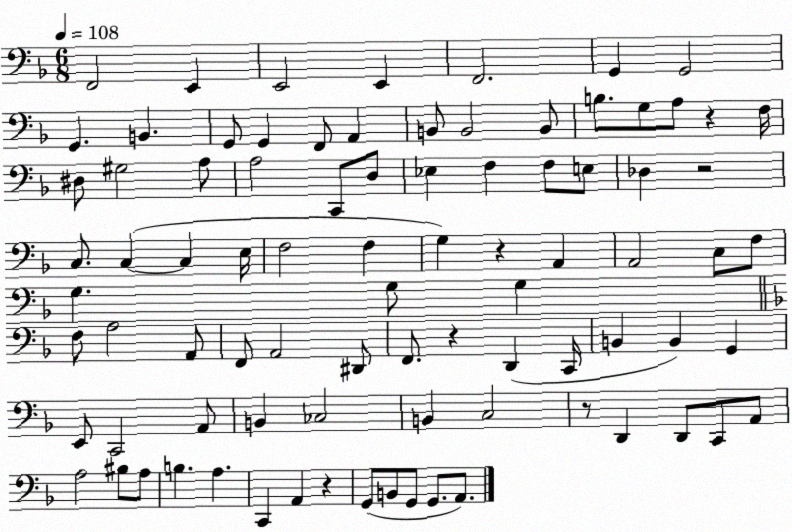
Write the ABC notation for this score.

X:1
T:
M:6/8
L:1/8
Q:1/4=108
K:F clef=bass
F,,4 E,,2 | E,,4 E,,2 | F,,6 | G,,2 G,,4 |
G,,3 =B,,3 | G,, G,,2 F,, A,,2 | =B,, =B,,4 =B,, | =B,3/2 G, A, z2 F,/2 |
^D, ^G,4 A, | A,4 C,, D, | _E,2 F,2 F, =E, | _D,2 z4 |
C,3/2 (C,2- C,2 E,/2 | F,4 F,2 | G,2) z2 A,,2 | A,,4 C, F, |
G,3 G, G,2 ||
K:F clef=bass
F, A,4 A,, | F,, A,,4 ^D,, | F,,3/2 z2 (D,,2 C,,/2 | =B,,2 =B,,2) G,,2 |
E,, C,,4 A,, | =B,,2 _C,4 | =B,,2 C,4 | z D,,2 D,, C,, A,, |
A,4 ^B, A, | =B,3 A,3 | C,,2 A,,2 z2 | (G,, =B,, G,, G,,3/2 A,,3/2) |]